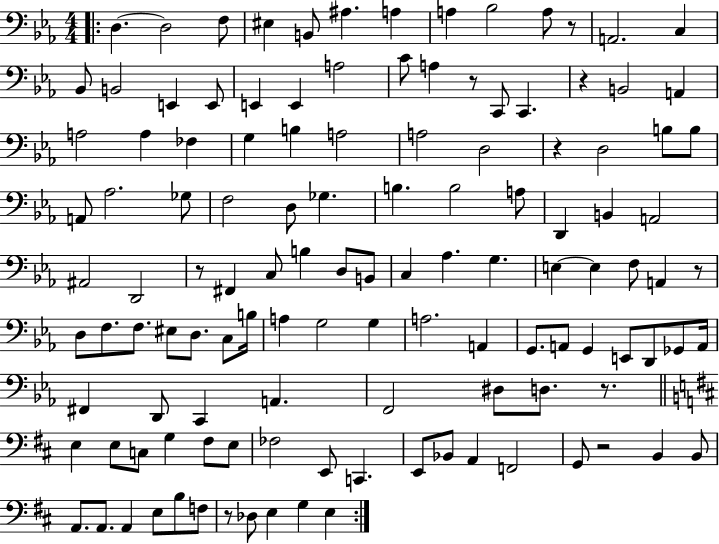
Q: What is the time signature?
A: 4/4